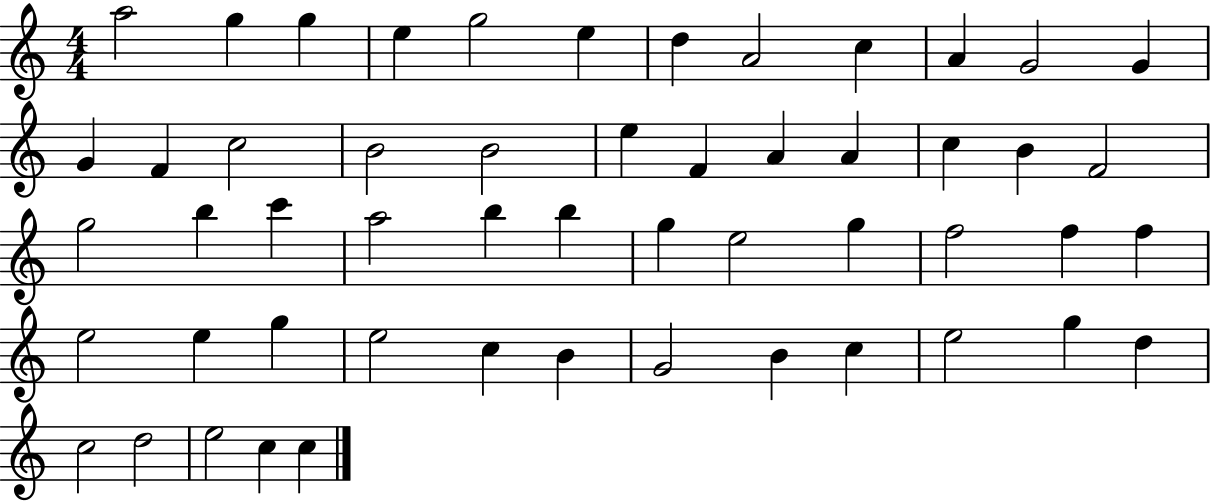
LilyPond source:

{
  \clef treble
  \numericTimeSignature
  \time 4/4
  \key c \major
  a''2 g''4 g''4 | e''4 g''2 e''4 | d''4 a'2 c''4 | a'4 g'2 g'4 | \break g'4 f'4 c''2 | b'2 b'2 | e''4 f'4 a'4 a'4 | c''4 b'4 f'2 | \break g''2 b''4 c'''4 | a''2 b''4 b''4 | g''4 e''2 g''4 | f''2 f''4 f''4 | \break e''2 e''4 g''4 | e''2 c''4 b'4 | g'2 b'4 c''4 | e''2 g''4 d''4 | \break c''2 d''2 | e''2 c''4 c''4 | \bar "|."
}